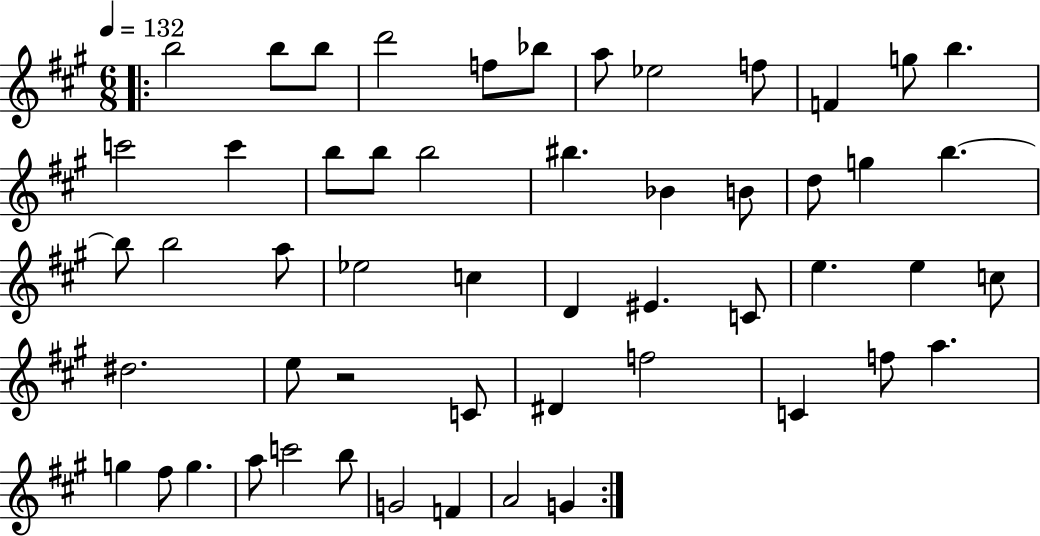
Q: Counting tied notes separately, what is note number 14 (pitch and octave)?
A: C6